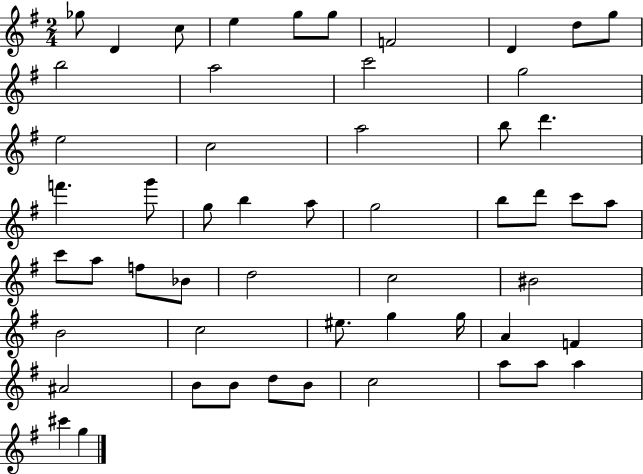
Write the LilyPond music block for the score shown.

{
  \clef treble
  \numericTimeSignature
  \time 2/4
  \key g \major
  ges''8 d'4 c''8 | e''4 g''8 g''8 | f'2 | d'4 d''8 g''8 | \break b''2 | a''2 | c'''2 | g''2 | \break e''2 | c''2 | a''2 | b''8 d'''4. | \break f'''4. g'''8 | g''8 b''4 a''8 | g''2 | b''8 d'''8 c'''8 a''8 | \break c'''8 a''8 f''8 bes'8 | d''2 | c''2 | bis'2 | \break b'2 | c''2 | eis''8. g''4 g''16 | a'4 f'4 | \break ais'2 | b'8 b'8 d''8 b'8 | c''2 | a''8 a''8 a''4 | \break cis'''4 g''4 | \bar "|."
}